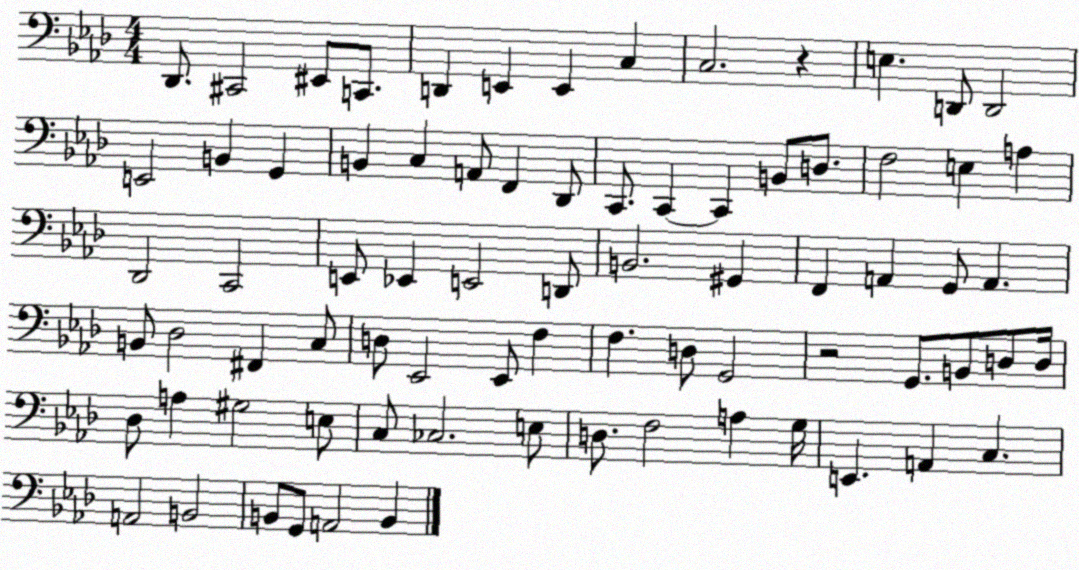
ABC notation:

X:1
T:
M:4/4
L:1/8
K:Ab clef=bass
D,,3/2 ^C,,4 ^E,, =C,,3/2 | =D,,2 =E,,2 =E,,2 C,2 | C,6 z2 | =E,3 =D,, =D,,4 |
=E,,4 =B,,2 G,,2 | =B,,2 C,2 =A,, F,,2 D,, | C,,3/2 C,,2- C,,2 =B,, =D,3/2 | F,4 =E,2 =A,2 |
D,,4 C,,4 | =E,, _E,,2 =E,,4 =D,, | =B,,6 ^G,,2 | F,,2 =A,,2 G,, =A,,3 |
=B,, D,4 ^F,,2 C, | =D, E,,4 E,, F,2 | F,3 =D, G,,4 | z4 G,,3/2 =B,, =D, =D,/2 |
D, =A,2 ^G,4 =E, | C, _C,6 =E, | =D,3/2 F,4 =A,2 G,/2 | =E,,3 =A,,2 C,3 |
=A,,4 =B,,4 | =B,, G,, =A,,4 =B,,2 |]